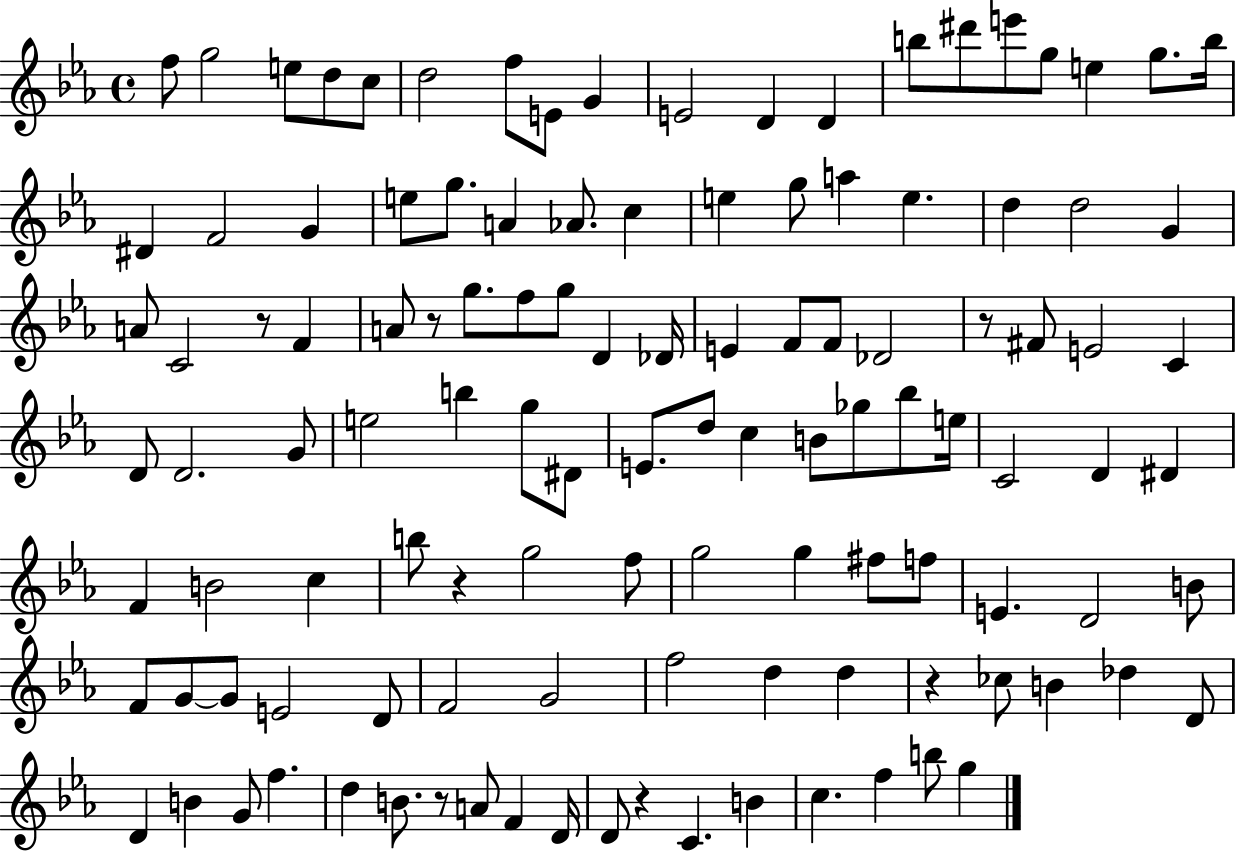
{
  \clef treble
  \time 4/4
  \defaultTimeSignature
  \key ees \major
  f''8 g''2 e''8 d''8 c''8 | d''2 f''8 e'8 g'4 | e'2 d'4 d'4 | b''8 dis'''8 e'''8 g''8 e''4 g''8. b''16 | \break dis'4 f'2 g'4 | e''8 g''8. a'4 aes'8. c''4 | e''4 g''8 a''4 e''4. | d''4 d''2 g'4 | \break a'8 c'2 r8 f'4 | a'8 r8 g''8. f''8 g''8 d'4 des'16 | e'4 f'8 f'8 des'2 | r8 fis'8 e'2 c'4 | \break d'8 d'2. g'8 | e''2 b''4 g''8 dis'8 | e'8. d''8 c''4 b'8 ges''8 bes''8 e''16 | c'2 d'4 dis'4 | \break f'4 b'2 c''4 | b''8 r4 g''2 f''8 | g''2 g''4 fis''8 f''8 | e'4. d'2 b'8 | \break f'8 g'8~ g'8 e'2 d'8 | f'2 g'2 | f''2 d''4 d''4 | r4 ces''8 b'4 des''4 d'8 | \break d'4 b'4 g'8 f''4. | d''4 b'8. r8 a'8 f'4 d'16 | d'8 r4 c'4. b'4 | c''4. f''4 b''8 g''4 | \break \bar "|."
}